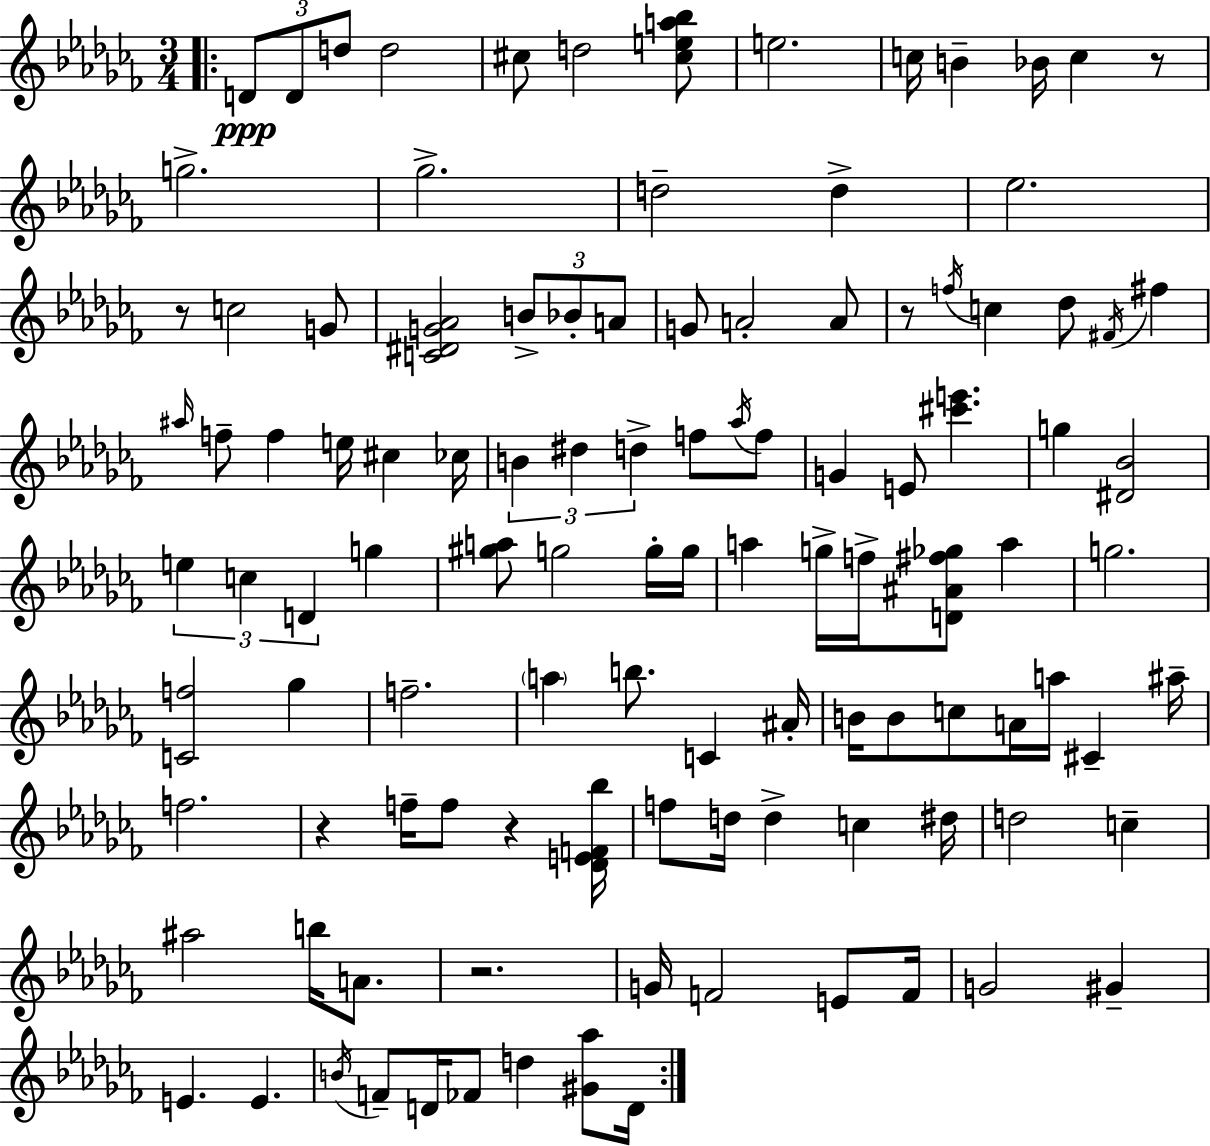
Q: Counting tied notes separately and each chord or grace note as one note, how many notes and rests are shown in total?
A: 111